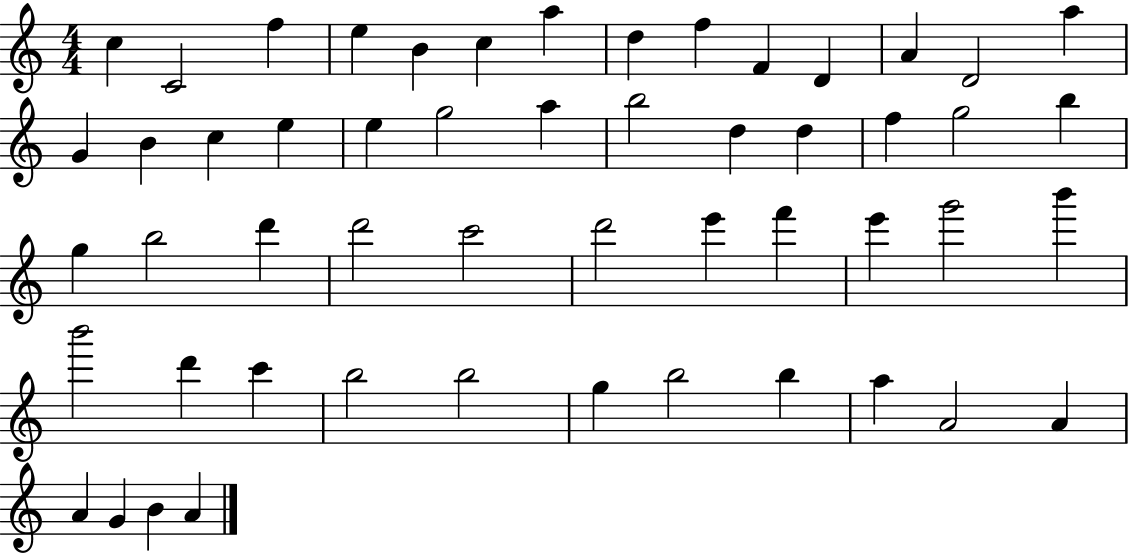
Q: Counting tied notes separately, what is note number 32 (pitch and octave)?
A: C6